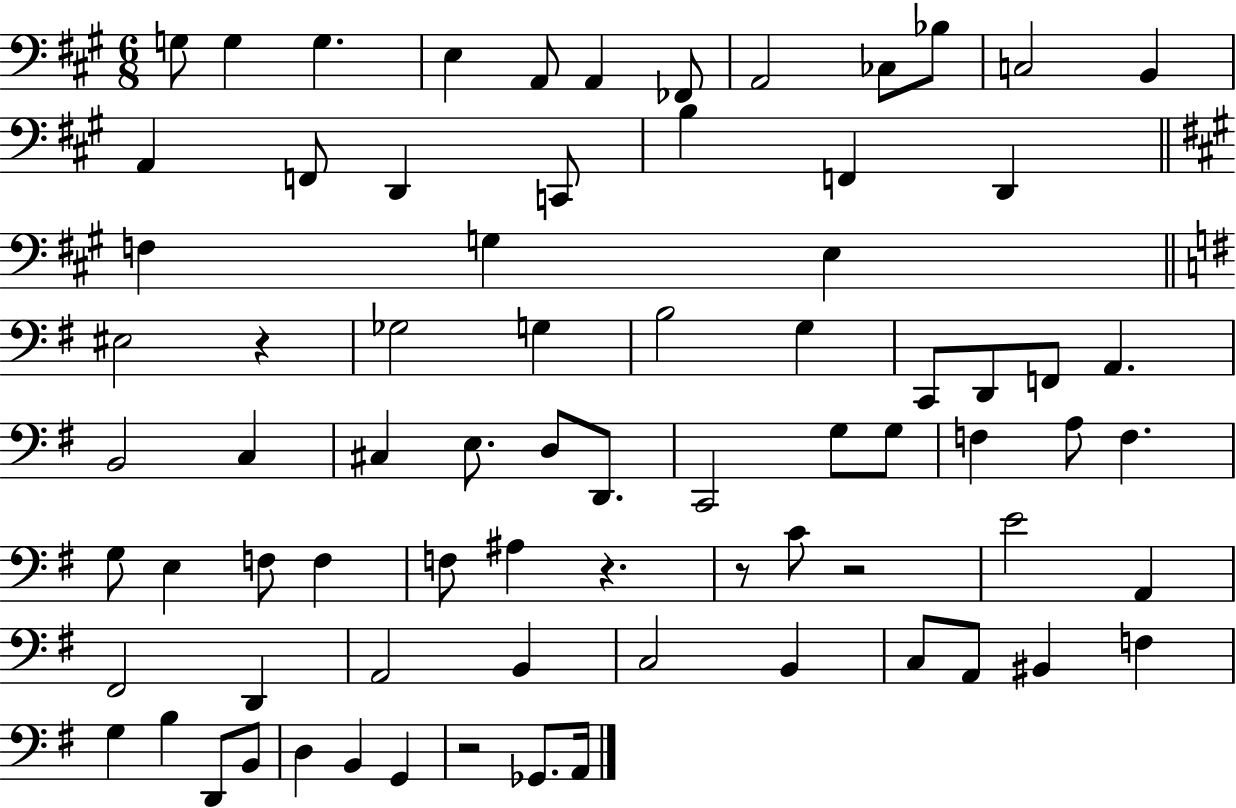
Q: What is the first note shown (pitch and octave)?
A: G3